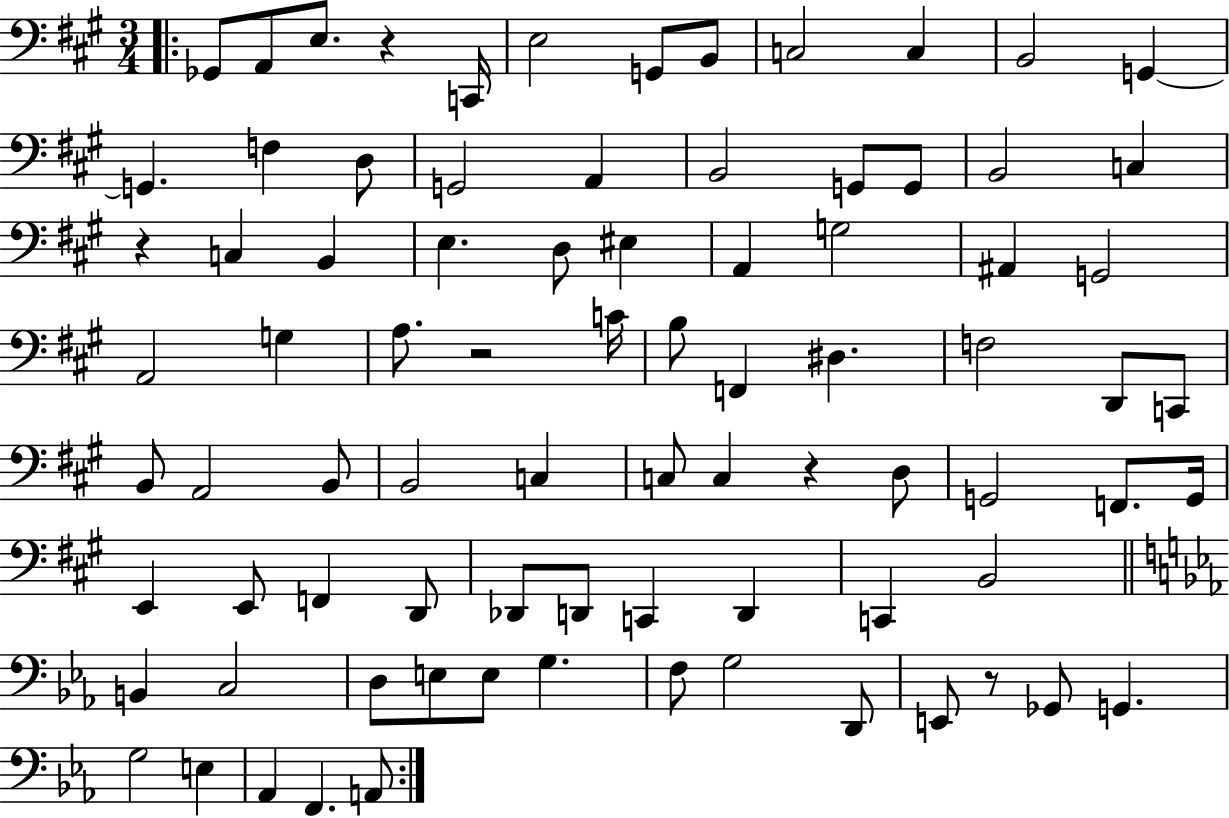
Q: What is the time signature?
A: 3/4